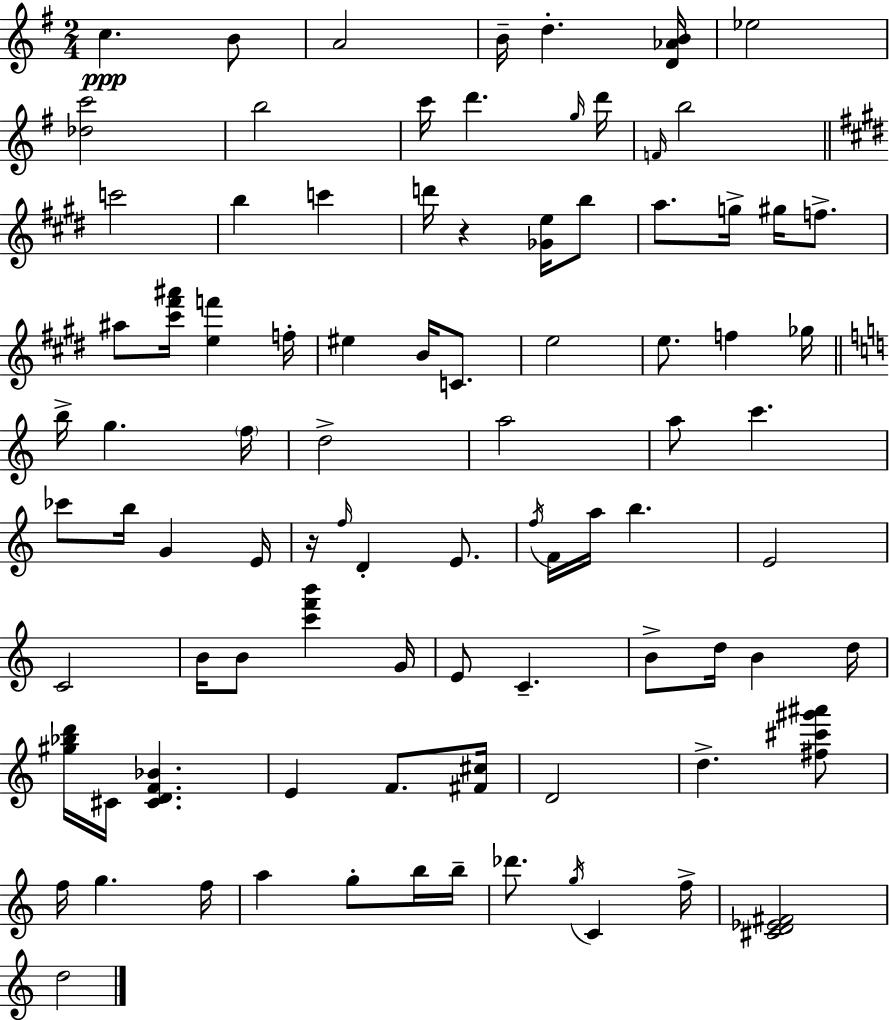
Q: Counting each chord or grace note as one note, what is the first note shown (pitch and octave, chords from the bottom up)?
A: C5